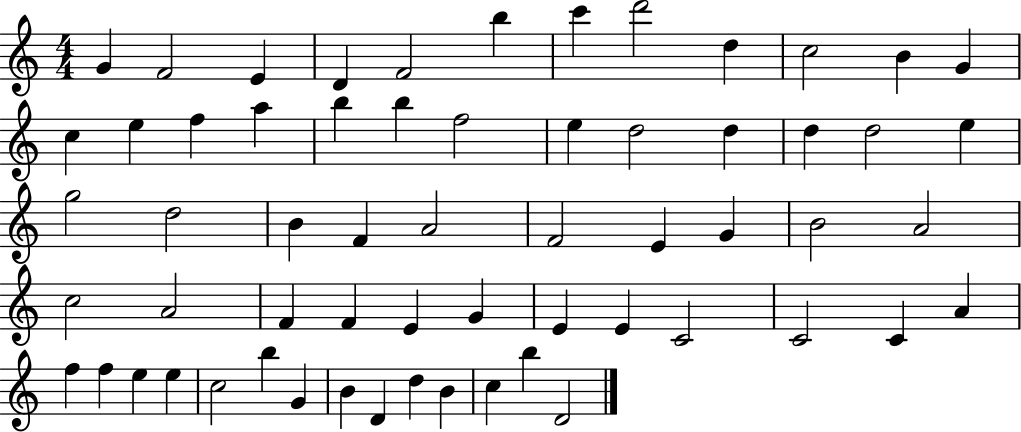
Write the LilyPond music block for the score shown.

{
  \clef treble
  \numericTimeSignature
  \time 4/4
  \key c \major
  g'4 f'2 e'4 | d'4 f'2 b''4 | c'''4 d'''2 d''4 | c''2 b'4 g'4 | \break c''4 e''4 f''4 a''4 | b''4 b''4 f''2 | e''4 d''2 d''4 | d''4 d''2 e''4 | \break g''2 d''2 | b'4 f'4 a'2 | f'2 e'4 g'4 | b'2 a'2 | \break c''2 a'2 | f'4 f'4 e'4 g'4 | e'4 e'4 c'2 | c'2 c'4 a'4 | \break f''4 f''4 e''4 e''4 | c''2 b''4 g'4 | b'4 d'4 d''4 b'4 | c''4 b''4 d'2 | \break \bar "|."
}